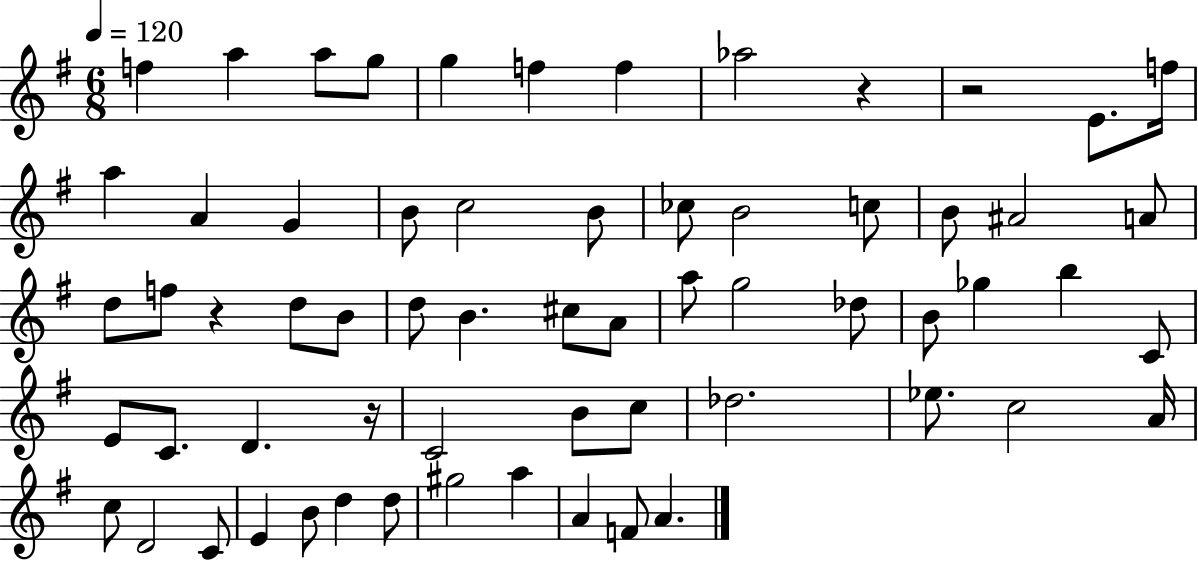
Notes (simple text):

F5/q A5/q A5/e G5/e G5/q F5/q F5/q Ab5/h R/q R/h E4/e. F5/s A5/q A4/q G4/q B4/e C5/h B4/e Cb5/e B4/h C5/e B4/e A#4/h A4/e D5/e F5/e R/q D5/e B4/e D5/e B4/q. C#5/e A4/e A5/e G5/h Db5/e B4/e Gb5/q B5/q C4/e E4/e C4/e. D4/q. R/s C4/h B4/e C5/e Db5/h. Eb5/e. C5/h A4/s C5/e D4/h C4/e E4/q B4/e D5/q D5/e G#5/h A5/q A4/q F4/e A4/q.